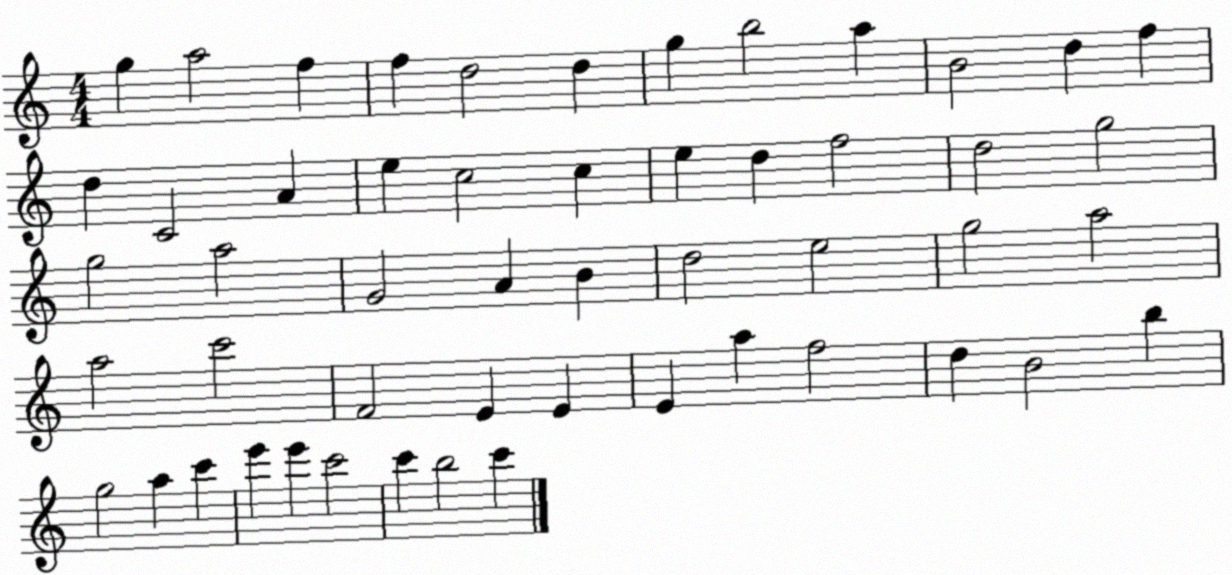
X:1
T:
M:4/4
L:1/8
K:C
g2 a4 f2 | f2 d4 d2 | g2 b4 a2 | B4 d2 f2 |
d2 C4 A2 | e2 c4 c2 | e2 d2 f4 | d4 g4 |
g4 a4 | G4 A2 B2 | d4 e4 | g4 a4 |
a4 c'4 | F4 E2 E2 | E2 a2 f4 | d2 B4 b2 |
g4 a2 c'2 | e'2 e'2 c'4 | c'2 b4 c'2 |]